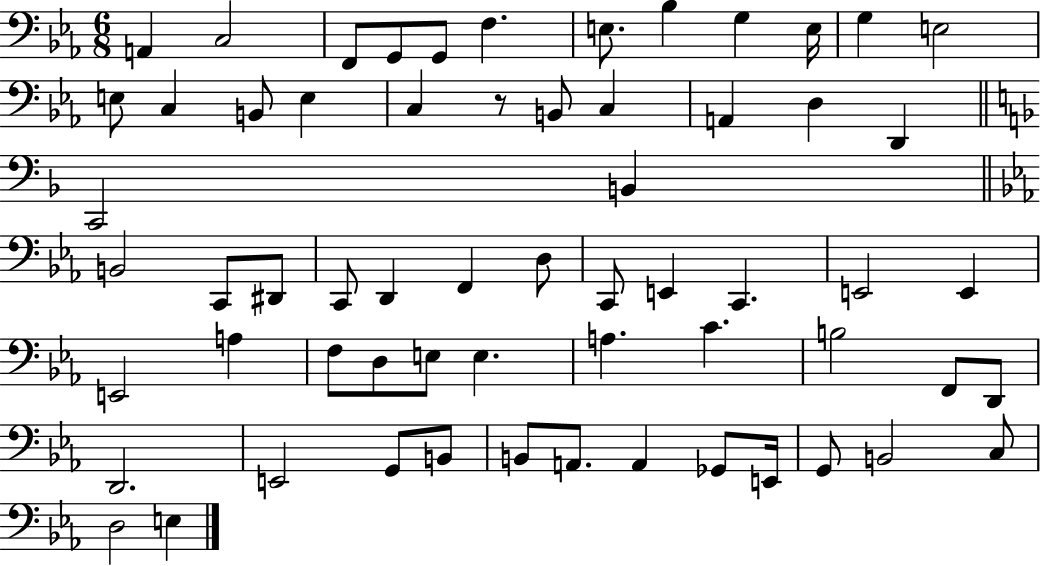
A2/q C3/h F2/e G2/e G2/e F3/q. E3/e. Bb3/q G3/q E3/s G3/q E3/h E3/e C3/q B2/e E3/q C3/q R/e B2/e C3/q A2/q D3/q D2/q C2/h B2/q B2/h C2/e D#2/e C2/e D2/q F2/q D3/e C2/e E2/q C2/q. E2/h E2/q E2/h A3/q F3/e D3/e E3/e E3/q. A3/q. C4/q. B3/h F2/e D2/e D2/h. E2/h G2/e B2/e B2/e A2/e. A2/q Gb2/e E2/s G2/e B2/h C3/e D3/h E3/q